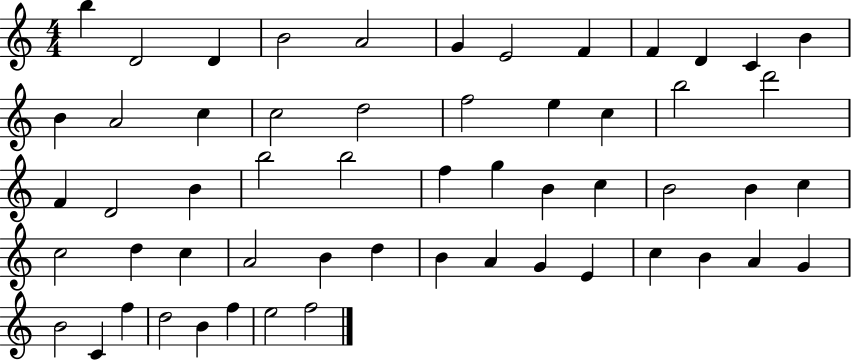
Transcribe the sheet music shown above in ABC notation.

X:1
T:
M:4/4
L:1/8
K:C
b2 D4 D2 | B4 A4 | G2 E4 F2 | F2 D2 C2 B2 |
B2 A4 c2 | c4 d4 | f4 e2 c2 | b4 d'4 |
F2 D4 B2 | b4 b4 | f2 g2 B2 c2 | B4 B2 c2 |
c4 d2 c2 | A4 B2 d2 | B2 A2 G2 E2 | c2 B2 A2 G2 |
B4 C2 f2 | d4 B2 f2 | e4 f4 |]